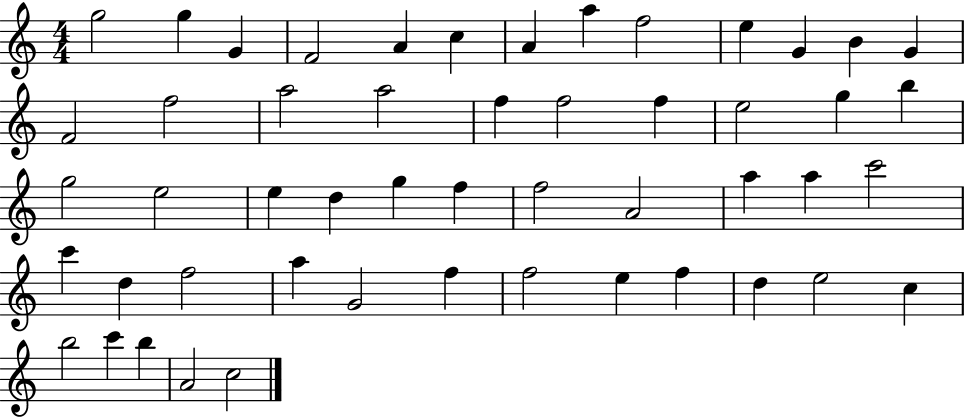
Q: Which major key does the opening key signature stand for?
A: C major